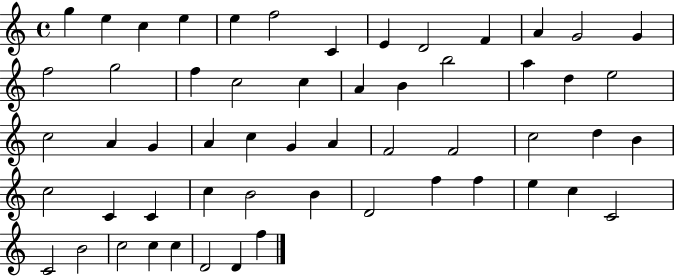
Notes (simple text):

G5/q E5/q C5/q E5/q E5/q F5/h C4/q E4/q D4/h F4/q A4/q G4/h G4/q F5/h G5/h F5/q C5/h C5/q A4/q B4/q B5/h A5/q D5/q E5/h C5/h A4/q G4/q A4/q C5/q G4/q A4/q F4/h F4/h C5/h D5/q B4/q C5/h C4/q C4/q C5/q B4/h B4/q D4/h F5/q F5/q E5/q C5/q C4/h C4/h B4/h C5/h C5/q C5/q D4/h D4/q F5/q